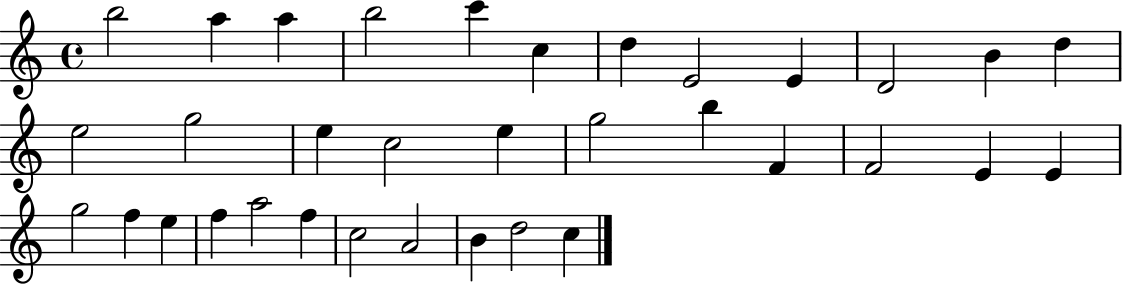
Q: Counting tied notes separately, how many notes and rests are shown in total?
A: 34